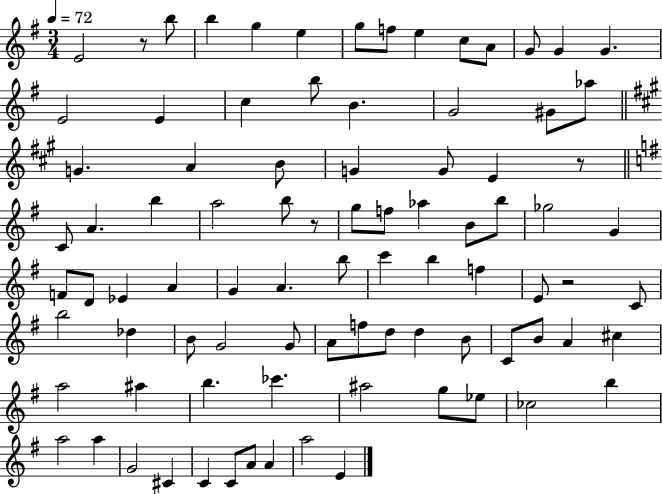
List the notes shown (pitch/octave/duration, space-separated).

E4/h R/e B5/e B5/q G5/q E5/q G5/e F5/e E5/q C5/e A4/e G4/e G4/q G4/q. E4/h E4/q C5/q B5/e B4/q. G4/h G#4/e Ab5/e G4/q. A4/q B4/e G4/q G4/e E4/q R/e C4/e A4/q. B5/q A5/h B5/e R/e G5/e F5/e Ab5/q B4/e B5/e Gb5/h G4/q F4/e D4/e Eb4/q A4/q G4/q A4/q. B5/e C6/q B5/q F5/q E4/e R/h C4/e B5/h Db5/q B4/e G4/h G4/e A4/e F5/e D5/e D5/q B4/e C4/e B4/e A4/q C#5/q A5/h A#5/q B5/q. Cb6/q. A#5/h G5/e Eb5/e Cb5/h B5/q A5/h A5/q G4/h C#4/q C4/q C4/e A4/e A4/q A5/h E4/q